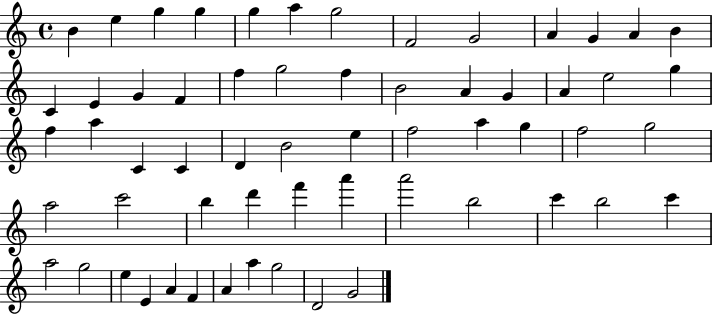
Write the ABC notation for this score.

X:1
T:
M:C
L:1/8
K:C
B2 e2 g2 g2 | g2 a2 g4 | F4 G4 | A2 G2 A2 B2 |
C2 E2 G2 F2 | f2 g4 f2 | B4 A2 G2 | A2 e4 g2 |
f2 a2 C2 C2 | D2 B4 e2 | f4 a2 g2 | f4 g4 |
a4 c'4 | b2 d'2 f'2 a'2 | a'4 b4 | c'2 b4 c'2 |
a4 g4 | e2 E2 A2 F2 | A2 a2 g4 | D4 G4 |]